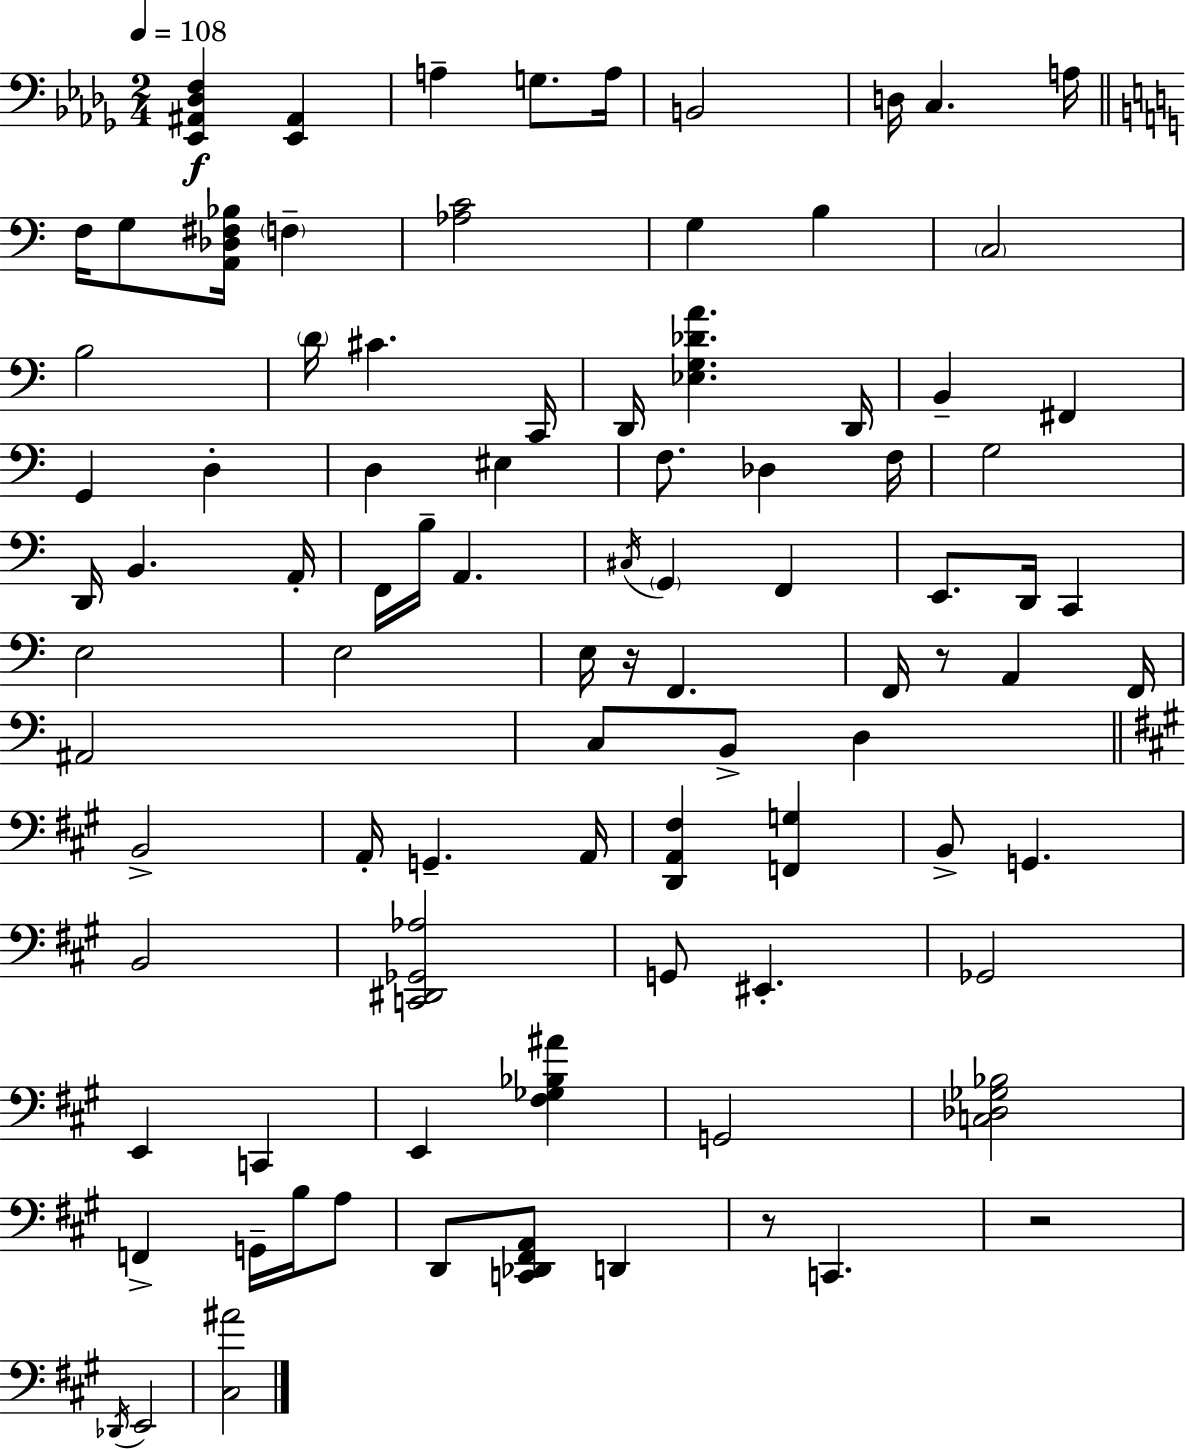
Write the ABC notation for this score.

X:1
T:
M:2/4
L:1/8
Q:1/4=108
K:Bbm clef=bass
!f![E,,^A,,D,F,]2 [E,,^A,,]2 | !tenuto!=A,2 =G,3/2 =A,/2 | =B,,4 | =D,/2 C,3 =A,/2 ||
K:Am clef=bass
F,/2 G, [A,,_D,^F,_B,]/2 !tenuto!=F,2 | [_A,C]4 | G,2 B,2 | C,4 |
B,4 | D/2 ^C3 =C,,/2 | D,,/2 [_E,G,_DA]3 =D,,/2 | !tenuto!B,,2 ^F,,2 |
G,,2 .D,2 | D,2 ^E,2 | F,3/2 _D,2 F,/2 | G,4 |
D,,/2 B,,3 .A,,/2 | F,,/2 !tenuto!B,/2 A,,3 | {/^C,/2} G,,2 F,,2 | E,,3/2 D,,/2 C,,2 |
E,4 | E,4 | E,/2 z/2 F,,3 | F,,/2 z A,,2 F,,/2 |
^A,,4 | C, !accent!B,, D,2 ||
K:A clef=bass
!accent!B,,4 | .A,,/2 !tenuto!=G,,3 A,,/2 | [D,,A,,F,]2 [=F,,=G,]2 | !accent!B,, =G,,3 |
B,,4 | [=C,,^D,,_G,,_A,]4 | =G,, .^E,,3 | _G,,4 |
E,,2 =C,,2 | E,,2 [F,_G,_B,^A]2 | =G,,4 | [=C,_D,_G,_B,]4 |
!accent!=F,,2 !tenuto!=G,,/2 B,/2 A, | D,, [=C,,_D,,F,,A,,] =D,,2 | z =C,,3 | z4 |
{/_D,,/2} E,,4 | [C,^A]4 |]